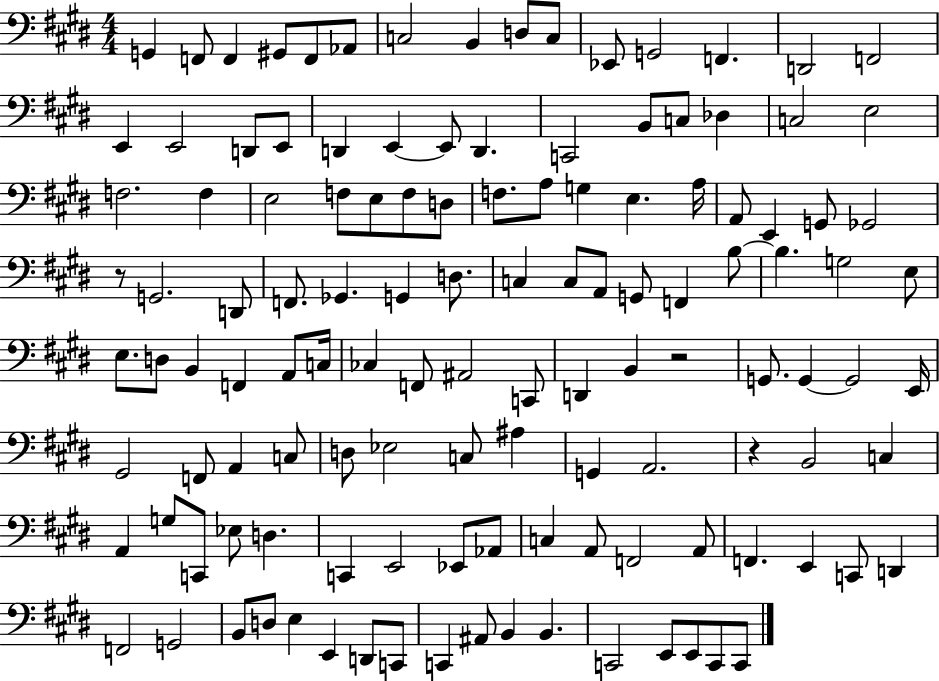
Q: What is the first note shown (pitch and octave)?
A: G2